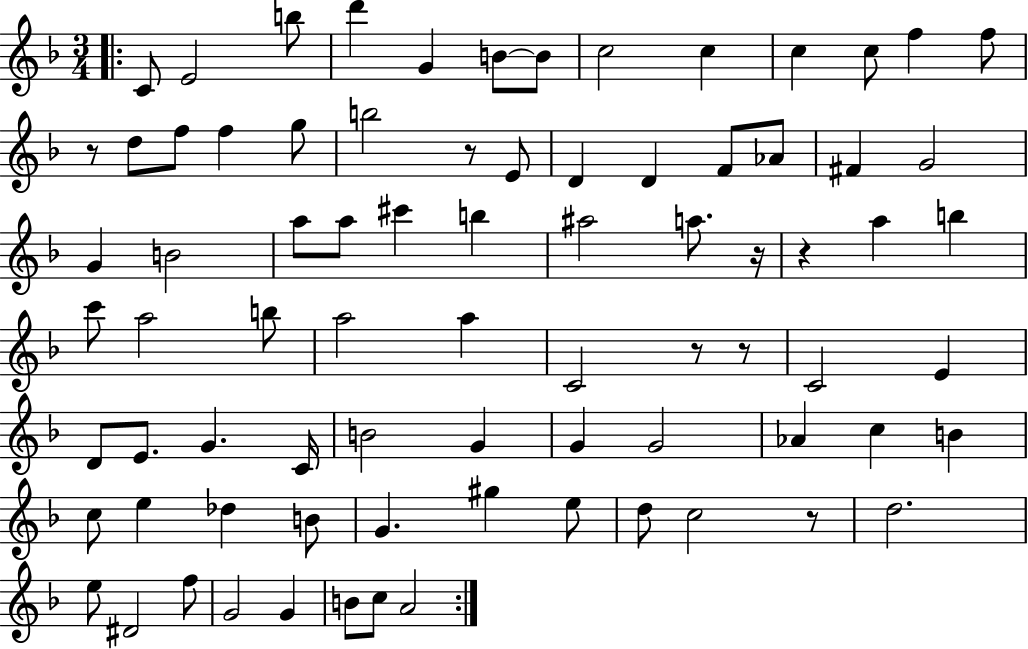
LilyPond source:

{
  \clef treble
  \numericTimeSignature
  \time 3/4
  \key f \major
  \repeat volta 2 { \bar ".|:" c'8 e'2 b''8 | d'''4 g'4 b'8~ b'8 | c''2 c''4 | c''4 c''8 f''4 f''8 | \break r8 d''8 f''8 f''4 g''8 | b''2 r8 e'8 | d'4 d'4 f'8 aes'8 | fis'4 g'2 | \break g'4 b'2 | a''8 a''8 cis'''4 b''4 | ais''2 a''8. r16 | r4 a''4 b''4 | \break c'''8 a''2 b''8 | a''2 a''4 | c'2 r8 r8 | c'2 e'4 | \break d'8 e'8. g'4. c'16 | b'2 g'4 | g'4 g'2 | aes'4 c''4 b'4 | \break c''8 e''4 des''4 b'8 | g'4. gis''4 e''8 | d''8 c''2 r8 | d''2. | \break e''8 dis'2 f''8 | g'2 g'4 | b'8 c''8 a'2 | }
}